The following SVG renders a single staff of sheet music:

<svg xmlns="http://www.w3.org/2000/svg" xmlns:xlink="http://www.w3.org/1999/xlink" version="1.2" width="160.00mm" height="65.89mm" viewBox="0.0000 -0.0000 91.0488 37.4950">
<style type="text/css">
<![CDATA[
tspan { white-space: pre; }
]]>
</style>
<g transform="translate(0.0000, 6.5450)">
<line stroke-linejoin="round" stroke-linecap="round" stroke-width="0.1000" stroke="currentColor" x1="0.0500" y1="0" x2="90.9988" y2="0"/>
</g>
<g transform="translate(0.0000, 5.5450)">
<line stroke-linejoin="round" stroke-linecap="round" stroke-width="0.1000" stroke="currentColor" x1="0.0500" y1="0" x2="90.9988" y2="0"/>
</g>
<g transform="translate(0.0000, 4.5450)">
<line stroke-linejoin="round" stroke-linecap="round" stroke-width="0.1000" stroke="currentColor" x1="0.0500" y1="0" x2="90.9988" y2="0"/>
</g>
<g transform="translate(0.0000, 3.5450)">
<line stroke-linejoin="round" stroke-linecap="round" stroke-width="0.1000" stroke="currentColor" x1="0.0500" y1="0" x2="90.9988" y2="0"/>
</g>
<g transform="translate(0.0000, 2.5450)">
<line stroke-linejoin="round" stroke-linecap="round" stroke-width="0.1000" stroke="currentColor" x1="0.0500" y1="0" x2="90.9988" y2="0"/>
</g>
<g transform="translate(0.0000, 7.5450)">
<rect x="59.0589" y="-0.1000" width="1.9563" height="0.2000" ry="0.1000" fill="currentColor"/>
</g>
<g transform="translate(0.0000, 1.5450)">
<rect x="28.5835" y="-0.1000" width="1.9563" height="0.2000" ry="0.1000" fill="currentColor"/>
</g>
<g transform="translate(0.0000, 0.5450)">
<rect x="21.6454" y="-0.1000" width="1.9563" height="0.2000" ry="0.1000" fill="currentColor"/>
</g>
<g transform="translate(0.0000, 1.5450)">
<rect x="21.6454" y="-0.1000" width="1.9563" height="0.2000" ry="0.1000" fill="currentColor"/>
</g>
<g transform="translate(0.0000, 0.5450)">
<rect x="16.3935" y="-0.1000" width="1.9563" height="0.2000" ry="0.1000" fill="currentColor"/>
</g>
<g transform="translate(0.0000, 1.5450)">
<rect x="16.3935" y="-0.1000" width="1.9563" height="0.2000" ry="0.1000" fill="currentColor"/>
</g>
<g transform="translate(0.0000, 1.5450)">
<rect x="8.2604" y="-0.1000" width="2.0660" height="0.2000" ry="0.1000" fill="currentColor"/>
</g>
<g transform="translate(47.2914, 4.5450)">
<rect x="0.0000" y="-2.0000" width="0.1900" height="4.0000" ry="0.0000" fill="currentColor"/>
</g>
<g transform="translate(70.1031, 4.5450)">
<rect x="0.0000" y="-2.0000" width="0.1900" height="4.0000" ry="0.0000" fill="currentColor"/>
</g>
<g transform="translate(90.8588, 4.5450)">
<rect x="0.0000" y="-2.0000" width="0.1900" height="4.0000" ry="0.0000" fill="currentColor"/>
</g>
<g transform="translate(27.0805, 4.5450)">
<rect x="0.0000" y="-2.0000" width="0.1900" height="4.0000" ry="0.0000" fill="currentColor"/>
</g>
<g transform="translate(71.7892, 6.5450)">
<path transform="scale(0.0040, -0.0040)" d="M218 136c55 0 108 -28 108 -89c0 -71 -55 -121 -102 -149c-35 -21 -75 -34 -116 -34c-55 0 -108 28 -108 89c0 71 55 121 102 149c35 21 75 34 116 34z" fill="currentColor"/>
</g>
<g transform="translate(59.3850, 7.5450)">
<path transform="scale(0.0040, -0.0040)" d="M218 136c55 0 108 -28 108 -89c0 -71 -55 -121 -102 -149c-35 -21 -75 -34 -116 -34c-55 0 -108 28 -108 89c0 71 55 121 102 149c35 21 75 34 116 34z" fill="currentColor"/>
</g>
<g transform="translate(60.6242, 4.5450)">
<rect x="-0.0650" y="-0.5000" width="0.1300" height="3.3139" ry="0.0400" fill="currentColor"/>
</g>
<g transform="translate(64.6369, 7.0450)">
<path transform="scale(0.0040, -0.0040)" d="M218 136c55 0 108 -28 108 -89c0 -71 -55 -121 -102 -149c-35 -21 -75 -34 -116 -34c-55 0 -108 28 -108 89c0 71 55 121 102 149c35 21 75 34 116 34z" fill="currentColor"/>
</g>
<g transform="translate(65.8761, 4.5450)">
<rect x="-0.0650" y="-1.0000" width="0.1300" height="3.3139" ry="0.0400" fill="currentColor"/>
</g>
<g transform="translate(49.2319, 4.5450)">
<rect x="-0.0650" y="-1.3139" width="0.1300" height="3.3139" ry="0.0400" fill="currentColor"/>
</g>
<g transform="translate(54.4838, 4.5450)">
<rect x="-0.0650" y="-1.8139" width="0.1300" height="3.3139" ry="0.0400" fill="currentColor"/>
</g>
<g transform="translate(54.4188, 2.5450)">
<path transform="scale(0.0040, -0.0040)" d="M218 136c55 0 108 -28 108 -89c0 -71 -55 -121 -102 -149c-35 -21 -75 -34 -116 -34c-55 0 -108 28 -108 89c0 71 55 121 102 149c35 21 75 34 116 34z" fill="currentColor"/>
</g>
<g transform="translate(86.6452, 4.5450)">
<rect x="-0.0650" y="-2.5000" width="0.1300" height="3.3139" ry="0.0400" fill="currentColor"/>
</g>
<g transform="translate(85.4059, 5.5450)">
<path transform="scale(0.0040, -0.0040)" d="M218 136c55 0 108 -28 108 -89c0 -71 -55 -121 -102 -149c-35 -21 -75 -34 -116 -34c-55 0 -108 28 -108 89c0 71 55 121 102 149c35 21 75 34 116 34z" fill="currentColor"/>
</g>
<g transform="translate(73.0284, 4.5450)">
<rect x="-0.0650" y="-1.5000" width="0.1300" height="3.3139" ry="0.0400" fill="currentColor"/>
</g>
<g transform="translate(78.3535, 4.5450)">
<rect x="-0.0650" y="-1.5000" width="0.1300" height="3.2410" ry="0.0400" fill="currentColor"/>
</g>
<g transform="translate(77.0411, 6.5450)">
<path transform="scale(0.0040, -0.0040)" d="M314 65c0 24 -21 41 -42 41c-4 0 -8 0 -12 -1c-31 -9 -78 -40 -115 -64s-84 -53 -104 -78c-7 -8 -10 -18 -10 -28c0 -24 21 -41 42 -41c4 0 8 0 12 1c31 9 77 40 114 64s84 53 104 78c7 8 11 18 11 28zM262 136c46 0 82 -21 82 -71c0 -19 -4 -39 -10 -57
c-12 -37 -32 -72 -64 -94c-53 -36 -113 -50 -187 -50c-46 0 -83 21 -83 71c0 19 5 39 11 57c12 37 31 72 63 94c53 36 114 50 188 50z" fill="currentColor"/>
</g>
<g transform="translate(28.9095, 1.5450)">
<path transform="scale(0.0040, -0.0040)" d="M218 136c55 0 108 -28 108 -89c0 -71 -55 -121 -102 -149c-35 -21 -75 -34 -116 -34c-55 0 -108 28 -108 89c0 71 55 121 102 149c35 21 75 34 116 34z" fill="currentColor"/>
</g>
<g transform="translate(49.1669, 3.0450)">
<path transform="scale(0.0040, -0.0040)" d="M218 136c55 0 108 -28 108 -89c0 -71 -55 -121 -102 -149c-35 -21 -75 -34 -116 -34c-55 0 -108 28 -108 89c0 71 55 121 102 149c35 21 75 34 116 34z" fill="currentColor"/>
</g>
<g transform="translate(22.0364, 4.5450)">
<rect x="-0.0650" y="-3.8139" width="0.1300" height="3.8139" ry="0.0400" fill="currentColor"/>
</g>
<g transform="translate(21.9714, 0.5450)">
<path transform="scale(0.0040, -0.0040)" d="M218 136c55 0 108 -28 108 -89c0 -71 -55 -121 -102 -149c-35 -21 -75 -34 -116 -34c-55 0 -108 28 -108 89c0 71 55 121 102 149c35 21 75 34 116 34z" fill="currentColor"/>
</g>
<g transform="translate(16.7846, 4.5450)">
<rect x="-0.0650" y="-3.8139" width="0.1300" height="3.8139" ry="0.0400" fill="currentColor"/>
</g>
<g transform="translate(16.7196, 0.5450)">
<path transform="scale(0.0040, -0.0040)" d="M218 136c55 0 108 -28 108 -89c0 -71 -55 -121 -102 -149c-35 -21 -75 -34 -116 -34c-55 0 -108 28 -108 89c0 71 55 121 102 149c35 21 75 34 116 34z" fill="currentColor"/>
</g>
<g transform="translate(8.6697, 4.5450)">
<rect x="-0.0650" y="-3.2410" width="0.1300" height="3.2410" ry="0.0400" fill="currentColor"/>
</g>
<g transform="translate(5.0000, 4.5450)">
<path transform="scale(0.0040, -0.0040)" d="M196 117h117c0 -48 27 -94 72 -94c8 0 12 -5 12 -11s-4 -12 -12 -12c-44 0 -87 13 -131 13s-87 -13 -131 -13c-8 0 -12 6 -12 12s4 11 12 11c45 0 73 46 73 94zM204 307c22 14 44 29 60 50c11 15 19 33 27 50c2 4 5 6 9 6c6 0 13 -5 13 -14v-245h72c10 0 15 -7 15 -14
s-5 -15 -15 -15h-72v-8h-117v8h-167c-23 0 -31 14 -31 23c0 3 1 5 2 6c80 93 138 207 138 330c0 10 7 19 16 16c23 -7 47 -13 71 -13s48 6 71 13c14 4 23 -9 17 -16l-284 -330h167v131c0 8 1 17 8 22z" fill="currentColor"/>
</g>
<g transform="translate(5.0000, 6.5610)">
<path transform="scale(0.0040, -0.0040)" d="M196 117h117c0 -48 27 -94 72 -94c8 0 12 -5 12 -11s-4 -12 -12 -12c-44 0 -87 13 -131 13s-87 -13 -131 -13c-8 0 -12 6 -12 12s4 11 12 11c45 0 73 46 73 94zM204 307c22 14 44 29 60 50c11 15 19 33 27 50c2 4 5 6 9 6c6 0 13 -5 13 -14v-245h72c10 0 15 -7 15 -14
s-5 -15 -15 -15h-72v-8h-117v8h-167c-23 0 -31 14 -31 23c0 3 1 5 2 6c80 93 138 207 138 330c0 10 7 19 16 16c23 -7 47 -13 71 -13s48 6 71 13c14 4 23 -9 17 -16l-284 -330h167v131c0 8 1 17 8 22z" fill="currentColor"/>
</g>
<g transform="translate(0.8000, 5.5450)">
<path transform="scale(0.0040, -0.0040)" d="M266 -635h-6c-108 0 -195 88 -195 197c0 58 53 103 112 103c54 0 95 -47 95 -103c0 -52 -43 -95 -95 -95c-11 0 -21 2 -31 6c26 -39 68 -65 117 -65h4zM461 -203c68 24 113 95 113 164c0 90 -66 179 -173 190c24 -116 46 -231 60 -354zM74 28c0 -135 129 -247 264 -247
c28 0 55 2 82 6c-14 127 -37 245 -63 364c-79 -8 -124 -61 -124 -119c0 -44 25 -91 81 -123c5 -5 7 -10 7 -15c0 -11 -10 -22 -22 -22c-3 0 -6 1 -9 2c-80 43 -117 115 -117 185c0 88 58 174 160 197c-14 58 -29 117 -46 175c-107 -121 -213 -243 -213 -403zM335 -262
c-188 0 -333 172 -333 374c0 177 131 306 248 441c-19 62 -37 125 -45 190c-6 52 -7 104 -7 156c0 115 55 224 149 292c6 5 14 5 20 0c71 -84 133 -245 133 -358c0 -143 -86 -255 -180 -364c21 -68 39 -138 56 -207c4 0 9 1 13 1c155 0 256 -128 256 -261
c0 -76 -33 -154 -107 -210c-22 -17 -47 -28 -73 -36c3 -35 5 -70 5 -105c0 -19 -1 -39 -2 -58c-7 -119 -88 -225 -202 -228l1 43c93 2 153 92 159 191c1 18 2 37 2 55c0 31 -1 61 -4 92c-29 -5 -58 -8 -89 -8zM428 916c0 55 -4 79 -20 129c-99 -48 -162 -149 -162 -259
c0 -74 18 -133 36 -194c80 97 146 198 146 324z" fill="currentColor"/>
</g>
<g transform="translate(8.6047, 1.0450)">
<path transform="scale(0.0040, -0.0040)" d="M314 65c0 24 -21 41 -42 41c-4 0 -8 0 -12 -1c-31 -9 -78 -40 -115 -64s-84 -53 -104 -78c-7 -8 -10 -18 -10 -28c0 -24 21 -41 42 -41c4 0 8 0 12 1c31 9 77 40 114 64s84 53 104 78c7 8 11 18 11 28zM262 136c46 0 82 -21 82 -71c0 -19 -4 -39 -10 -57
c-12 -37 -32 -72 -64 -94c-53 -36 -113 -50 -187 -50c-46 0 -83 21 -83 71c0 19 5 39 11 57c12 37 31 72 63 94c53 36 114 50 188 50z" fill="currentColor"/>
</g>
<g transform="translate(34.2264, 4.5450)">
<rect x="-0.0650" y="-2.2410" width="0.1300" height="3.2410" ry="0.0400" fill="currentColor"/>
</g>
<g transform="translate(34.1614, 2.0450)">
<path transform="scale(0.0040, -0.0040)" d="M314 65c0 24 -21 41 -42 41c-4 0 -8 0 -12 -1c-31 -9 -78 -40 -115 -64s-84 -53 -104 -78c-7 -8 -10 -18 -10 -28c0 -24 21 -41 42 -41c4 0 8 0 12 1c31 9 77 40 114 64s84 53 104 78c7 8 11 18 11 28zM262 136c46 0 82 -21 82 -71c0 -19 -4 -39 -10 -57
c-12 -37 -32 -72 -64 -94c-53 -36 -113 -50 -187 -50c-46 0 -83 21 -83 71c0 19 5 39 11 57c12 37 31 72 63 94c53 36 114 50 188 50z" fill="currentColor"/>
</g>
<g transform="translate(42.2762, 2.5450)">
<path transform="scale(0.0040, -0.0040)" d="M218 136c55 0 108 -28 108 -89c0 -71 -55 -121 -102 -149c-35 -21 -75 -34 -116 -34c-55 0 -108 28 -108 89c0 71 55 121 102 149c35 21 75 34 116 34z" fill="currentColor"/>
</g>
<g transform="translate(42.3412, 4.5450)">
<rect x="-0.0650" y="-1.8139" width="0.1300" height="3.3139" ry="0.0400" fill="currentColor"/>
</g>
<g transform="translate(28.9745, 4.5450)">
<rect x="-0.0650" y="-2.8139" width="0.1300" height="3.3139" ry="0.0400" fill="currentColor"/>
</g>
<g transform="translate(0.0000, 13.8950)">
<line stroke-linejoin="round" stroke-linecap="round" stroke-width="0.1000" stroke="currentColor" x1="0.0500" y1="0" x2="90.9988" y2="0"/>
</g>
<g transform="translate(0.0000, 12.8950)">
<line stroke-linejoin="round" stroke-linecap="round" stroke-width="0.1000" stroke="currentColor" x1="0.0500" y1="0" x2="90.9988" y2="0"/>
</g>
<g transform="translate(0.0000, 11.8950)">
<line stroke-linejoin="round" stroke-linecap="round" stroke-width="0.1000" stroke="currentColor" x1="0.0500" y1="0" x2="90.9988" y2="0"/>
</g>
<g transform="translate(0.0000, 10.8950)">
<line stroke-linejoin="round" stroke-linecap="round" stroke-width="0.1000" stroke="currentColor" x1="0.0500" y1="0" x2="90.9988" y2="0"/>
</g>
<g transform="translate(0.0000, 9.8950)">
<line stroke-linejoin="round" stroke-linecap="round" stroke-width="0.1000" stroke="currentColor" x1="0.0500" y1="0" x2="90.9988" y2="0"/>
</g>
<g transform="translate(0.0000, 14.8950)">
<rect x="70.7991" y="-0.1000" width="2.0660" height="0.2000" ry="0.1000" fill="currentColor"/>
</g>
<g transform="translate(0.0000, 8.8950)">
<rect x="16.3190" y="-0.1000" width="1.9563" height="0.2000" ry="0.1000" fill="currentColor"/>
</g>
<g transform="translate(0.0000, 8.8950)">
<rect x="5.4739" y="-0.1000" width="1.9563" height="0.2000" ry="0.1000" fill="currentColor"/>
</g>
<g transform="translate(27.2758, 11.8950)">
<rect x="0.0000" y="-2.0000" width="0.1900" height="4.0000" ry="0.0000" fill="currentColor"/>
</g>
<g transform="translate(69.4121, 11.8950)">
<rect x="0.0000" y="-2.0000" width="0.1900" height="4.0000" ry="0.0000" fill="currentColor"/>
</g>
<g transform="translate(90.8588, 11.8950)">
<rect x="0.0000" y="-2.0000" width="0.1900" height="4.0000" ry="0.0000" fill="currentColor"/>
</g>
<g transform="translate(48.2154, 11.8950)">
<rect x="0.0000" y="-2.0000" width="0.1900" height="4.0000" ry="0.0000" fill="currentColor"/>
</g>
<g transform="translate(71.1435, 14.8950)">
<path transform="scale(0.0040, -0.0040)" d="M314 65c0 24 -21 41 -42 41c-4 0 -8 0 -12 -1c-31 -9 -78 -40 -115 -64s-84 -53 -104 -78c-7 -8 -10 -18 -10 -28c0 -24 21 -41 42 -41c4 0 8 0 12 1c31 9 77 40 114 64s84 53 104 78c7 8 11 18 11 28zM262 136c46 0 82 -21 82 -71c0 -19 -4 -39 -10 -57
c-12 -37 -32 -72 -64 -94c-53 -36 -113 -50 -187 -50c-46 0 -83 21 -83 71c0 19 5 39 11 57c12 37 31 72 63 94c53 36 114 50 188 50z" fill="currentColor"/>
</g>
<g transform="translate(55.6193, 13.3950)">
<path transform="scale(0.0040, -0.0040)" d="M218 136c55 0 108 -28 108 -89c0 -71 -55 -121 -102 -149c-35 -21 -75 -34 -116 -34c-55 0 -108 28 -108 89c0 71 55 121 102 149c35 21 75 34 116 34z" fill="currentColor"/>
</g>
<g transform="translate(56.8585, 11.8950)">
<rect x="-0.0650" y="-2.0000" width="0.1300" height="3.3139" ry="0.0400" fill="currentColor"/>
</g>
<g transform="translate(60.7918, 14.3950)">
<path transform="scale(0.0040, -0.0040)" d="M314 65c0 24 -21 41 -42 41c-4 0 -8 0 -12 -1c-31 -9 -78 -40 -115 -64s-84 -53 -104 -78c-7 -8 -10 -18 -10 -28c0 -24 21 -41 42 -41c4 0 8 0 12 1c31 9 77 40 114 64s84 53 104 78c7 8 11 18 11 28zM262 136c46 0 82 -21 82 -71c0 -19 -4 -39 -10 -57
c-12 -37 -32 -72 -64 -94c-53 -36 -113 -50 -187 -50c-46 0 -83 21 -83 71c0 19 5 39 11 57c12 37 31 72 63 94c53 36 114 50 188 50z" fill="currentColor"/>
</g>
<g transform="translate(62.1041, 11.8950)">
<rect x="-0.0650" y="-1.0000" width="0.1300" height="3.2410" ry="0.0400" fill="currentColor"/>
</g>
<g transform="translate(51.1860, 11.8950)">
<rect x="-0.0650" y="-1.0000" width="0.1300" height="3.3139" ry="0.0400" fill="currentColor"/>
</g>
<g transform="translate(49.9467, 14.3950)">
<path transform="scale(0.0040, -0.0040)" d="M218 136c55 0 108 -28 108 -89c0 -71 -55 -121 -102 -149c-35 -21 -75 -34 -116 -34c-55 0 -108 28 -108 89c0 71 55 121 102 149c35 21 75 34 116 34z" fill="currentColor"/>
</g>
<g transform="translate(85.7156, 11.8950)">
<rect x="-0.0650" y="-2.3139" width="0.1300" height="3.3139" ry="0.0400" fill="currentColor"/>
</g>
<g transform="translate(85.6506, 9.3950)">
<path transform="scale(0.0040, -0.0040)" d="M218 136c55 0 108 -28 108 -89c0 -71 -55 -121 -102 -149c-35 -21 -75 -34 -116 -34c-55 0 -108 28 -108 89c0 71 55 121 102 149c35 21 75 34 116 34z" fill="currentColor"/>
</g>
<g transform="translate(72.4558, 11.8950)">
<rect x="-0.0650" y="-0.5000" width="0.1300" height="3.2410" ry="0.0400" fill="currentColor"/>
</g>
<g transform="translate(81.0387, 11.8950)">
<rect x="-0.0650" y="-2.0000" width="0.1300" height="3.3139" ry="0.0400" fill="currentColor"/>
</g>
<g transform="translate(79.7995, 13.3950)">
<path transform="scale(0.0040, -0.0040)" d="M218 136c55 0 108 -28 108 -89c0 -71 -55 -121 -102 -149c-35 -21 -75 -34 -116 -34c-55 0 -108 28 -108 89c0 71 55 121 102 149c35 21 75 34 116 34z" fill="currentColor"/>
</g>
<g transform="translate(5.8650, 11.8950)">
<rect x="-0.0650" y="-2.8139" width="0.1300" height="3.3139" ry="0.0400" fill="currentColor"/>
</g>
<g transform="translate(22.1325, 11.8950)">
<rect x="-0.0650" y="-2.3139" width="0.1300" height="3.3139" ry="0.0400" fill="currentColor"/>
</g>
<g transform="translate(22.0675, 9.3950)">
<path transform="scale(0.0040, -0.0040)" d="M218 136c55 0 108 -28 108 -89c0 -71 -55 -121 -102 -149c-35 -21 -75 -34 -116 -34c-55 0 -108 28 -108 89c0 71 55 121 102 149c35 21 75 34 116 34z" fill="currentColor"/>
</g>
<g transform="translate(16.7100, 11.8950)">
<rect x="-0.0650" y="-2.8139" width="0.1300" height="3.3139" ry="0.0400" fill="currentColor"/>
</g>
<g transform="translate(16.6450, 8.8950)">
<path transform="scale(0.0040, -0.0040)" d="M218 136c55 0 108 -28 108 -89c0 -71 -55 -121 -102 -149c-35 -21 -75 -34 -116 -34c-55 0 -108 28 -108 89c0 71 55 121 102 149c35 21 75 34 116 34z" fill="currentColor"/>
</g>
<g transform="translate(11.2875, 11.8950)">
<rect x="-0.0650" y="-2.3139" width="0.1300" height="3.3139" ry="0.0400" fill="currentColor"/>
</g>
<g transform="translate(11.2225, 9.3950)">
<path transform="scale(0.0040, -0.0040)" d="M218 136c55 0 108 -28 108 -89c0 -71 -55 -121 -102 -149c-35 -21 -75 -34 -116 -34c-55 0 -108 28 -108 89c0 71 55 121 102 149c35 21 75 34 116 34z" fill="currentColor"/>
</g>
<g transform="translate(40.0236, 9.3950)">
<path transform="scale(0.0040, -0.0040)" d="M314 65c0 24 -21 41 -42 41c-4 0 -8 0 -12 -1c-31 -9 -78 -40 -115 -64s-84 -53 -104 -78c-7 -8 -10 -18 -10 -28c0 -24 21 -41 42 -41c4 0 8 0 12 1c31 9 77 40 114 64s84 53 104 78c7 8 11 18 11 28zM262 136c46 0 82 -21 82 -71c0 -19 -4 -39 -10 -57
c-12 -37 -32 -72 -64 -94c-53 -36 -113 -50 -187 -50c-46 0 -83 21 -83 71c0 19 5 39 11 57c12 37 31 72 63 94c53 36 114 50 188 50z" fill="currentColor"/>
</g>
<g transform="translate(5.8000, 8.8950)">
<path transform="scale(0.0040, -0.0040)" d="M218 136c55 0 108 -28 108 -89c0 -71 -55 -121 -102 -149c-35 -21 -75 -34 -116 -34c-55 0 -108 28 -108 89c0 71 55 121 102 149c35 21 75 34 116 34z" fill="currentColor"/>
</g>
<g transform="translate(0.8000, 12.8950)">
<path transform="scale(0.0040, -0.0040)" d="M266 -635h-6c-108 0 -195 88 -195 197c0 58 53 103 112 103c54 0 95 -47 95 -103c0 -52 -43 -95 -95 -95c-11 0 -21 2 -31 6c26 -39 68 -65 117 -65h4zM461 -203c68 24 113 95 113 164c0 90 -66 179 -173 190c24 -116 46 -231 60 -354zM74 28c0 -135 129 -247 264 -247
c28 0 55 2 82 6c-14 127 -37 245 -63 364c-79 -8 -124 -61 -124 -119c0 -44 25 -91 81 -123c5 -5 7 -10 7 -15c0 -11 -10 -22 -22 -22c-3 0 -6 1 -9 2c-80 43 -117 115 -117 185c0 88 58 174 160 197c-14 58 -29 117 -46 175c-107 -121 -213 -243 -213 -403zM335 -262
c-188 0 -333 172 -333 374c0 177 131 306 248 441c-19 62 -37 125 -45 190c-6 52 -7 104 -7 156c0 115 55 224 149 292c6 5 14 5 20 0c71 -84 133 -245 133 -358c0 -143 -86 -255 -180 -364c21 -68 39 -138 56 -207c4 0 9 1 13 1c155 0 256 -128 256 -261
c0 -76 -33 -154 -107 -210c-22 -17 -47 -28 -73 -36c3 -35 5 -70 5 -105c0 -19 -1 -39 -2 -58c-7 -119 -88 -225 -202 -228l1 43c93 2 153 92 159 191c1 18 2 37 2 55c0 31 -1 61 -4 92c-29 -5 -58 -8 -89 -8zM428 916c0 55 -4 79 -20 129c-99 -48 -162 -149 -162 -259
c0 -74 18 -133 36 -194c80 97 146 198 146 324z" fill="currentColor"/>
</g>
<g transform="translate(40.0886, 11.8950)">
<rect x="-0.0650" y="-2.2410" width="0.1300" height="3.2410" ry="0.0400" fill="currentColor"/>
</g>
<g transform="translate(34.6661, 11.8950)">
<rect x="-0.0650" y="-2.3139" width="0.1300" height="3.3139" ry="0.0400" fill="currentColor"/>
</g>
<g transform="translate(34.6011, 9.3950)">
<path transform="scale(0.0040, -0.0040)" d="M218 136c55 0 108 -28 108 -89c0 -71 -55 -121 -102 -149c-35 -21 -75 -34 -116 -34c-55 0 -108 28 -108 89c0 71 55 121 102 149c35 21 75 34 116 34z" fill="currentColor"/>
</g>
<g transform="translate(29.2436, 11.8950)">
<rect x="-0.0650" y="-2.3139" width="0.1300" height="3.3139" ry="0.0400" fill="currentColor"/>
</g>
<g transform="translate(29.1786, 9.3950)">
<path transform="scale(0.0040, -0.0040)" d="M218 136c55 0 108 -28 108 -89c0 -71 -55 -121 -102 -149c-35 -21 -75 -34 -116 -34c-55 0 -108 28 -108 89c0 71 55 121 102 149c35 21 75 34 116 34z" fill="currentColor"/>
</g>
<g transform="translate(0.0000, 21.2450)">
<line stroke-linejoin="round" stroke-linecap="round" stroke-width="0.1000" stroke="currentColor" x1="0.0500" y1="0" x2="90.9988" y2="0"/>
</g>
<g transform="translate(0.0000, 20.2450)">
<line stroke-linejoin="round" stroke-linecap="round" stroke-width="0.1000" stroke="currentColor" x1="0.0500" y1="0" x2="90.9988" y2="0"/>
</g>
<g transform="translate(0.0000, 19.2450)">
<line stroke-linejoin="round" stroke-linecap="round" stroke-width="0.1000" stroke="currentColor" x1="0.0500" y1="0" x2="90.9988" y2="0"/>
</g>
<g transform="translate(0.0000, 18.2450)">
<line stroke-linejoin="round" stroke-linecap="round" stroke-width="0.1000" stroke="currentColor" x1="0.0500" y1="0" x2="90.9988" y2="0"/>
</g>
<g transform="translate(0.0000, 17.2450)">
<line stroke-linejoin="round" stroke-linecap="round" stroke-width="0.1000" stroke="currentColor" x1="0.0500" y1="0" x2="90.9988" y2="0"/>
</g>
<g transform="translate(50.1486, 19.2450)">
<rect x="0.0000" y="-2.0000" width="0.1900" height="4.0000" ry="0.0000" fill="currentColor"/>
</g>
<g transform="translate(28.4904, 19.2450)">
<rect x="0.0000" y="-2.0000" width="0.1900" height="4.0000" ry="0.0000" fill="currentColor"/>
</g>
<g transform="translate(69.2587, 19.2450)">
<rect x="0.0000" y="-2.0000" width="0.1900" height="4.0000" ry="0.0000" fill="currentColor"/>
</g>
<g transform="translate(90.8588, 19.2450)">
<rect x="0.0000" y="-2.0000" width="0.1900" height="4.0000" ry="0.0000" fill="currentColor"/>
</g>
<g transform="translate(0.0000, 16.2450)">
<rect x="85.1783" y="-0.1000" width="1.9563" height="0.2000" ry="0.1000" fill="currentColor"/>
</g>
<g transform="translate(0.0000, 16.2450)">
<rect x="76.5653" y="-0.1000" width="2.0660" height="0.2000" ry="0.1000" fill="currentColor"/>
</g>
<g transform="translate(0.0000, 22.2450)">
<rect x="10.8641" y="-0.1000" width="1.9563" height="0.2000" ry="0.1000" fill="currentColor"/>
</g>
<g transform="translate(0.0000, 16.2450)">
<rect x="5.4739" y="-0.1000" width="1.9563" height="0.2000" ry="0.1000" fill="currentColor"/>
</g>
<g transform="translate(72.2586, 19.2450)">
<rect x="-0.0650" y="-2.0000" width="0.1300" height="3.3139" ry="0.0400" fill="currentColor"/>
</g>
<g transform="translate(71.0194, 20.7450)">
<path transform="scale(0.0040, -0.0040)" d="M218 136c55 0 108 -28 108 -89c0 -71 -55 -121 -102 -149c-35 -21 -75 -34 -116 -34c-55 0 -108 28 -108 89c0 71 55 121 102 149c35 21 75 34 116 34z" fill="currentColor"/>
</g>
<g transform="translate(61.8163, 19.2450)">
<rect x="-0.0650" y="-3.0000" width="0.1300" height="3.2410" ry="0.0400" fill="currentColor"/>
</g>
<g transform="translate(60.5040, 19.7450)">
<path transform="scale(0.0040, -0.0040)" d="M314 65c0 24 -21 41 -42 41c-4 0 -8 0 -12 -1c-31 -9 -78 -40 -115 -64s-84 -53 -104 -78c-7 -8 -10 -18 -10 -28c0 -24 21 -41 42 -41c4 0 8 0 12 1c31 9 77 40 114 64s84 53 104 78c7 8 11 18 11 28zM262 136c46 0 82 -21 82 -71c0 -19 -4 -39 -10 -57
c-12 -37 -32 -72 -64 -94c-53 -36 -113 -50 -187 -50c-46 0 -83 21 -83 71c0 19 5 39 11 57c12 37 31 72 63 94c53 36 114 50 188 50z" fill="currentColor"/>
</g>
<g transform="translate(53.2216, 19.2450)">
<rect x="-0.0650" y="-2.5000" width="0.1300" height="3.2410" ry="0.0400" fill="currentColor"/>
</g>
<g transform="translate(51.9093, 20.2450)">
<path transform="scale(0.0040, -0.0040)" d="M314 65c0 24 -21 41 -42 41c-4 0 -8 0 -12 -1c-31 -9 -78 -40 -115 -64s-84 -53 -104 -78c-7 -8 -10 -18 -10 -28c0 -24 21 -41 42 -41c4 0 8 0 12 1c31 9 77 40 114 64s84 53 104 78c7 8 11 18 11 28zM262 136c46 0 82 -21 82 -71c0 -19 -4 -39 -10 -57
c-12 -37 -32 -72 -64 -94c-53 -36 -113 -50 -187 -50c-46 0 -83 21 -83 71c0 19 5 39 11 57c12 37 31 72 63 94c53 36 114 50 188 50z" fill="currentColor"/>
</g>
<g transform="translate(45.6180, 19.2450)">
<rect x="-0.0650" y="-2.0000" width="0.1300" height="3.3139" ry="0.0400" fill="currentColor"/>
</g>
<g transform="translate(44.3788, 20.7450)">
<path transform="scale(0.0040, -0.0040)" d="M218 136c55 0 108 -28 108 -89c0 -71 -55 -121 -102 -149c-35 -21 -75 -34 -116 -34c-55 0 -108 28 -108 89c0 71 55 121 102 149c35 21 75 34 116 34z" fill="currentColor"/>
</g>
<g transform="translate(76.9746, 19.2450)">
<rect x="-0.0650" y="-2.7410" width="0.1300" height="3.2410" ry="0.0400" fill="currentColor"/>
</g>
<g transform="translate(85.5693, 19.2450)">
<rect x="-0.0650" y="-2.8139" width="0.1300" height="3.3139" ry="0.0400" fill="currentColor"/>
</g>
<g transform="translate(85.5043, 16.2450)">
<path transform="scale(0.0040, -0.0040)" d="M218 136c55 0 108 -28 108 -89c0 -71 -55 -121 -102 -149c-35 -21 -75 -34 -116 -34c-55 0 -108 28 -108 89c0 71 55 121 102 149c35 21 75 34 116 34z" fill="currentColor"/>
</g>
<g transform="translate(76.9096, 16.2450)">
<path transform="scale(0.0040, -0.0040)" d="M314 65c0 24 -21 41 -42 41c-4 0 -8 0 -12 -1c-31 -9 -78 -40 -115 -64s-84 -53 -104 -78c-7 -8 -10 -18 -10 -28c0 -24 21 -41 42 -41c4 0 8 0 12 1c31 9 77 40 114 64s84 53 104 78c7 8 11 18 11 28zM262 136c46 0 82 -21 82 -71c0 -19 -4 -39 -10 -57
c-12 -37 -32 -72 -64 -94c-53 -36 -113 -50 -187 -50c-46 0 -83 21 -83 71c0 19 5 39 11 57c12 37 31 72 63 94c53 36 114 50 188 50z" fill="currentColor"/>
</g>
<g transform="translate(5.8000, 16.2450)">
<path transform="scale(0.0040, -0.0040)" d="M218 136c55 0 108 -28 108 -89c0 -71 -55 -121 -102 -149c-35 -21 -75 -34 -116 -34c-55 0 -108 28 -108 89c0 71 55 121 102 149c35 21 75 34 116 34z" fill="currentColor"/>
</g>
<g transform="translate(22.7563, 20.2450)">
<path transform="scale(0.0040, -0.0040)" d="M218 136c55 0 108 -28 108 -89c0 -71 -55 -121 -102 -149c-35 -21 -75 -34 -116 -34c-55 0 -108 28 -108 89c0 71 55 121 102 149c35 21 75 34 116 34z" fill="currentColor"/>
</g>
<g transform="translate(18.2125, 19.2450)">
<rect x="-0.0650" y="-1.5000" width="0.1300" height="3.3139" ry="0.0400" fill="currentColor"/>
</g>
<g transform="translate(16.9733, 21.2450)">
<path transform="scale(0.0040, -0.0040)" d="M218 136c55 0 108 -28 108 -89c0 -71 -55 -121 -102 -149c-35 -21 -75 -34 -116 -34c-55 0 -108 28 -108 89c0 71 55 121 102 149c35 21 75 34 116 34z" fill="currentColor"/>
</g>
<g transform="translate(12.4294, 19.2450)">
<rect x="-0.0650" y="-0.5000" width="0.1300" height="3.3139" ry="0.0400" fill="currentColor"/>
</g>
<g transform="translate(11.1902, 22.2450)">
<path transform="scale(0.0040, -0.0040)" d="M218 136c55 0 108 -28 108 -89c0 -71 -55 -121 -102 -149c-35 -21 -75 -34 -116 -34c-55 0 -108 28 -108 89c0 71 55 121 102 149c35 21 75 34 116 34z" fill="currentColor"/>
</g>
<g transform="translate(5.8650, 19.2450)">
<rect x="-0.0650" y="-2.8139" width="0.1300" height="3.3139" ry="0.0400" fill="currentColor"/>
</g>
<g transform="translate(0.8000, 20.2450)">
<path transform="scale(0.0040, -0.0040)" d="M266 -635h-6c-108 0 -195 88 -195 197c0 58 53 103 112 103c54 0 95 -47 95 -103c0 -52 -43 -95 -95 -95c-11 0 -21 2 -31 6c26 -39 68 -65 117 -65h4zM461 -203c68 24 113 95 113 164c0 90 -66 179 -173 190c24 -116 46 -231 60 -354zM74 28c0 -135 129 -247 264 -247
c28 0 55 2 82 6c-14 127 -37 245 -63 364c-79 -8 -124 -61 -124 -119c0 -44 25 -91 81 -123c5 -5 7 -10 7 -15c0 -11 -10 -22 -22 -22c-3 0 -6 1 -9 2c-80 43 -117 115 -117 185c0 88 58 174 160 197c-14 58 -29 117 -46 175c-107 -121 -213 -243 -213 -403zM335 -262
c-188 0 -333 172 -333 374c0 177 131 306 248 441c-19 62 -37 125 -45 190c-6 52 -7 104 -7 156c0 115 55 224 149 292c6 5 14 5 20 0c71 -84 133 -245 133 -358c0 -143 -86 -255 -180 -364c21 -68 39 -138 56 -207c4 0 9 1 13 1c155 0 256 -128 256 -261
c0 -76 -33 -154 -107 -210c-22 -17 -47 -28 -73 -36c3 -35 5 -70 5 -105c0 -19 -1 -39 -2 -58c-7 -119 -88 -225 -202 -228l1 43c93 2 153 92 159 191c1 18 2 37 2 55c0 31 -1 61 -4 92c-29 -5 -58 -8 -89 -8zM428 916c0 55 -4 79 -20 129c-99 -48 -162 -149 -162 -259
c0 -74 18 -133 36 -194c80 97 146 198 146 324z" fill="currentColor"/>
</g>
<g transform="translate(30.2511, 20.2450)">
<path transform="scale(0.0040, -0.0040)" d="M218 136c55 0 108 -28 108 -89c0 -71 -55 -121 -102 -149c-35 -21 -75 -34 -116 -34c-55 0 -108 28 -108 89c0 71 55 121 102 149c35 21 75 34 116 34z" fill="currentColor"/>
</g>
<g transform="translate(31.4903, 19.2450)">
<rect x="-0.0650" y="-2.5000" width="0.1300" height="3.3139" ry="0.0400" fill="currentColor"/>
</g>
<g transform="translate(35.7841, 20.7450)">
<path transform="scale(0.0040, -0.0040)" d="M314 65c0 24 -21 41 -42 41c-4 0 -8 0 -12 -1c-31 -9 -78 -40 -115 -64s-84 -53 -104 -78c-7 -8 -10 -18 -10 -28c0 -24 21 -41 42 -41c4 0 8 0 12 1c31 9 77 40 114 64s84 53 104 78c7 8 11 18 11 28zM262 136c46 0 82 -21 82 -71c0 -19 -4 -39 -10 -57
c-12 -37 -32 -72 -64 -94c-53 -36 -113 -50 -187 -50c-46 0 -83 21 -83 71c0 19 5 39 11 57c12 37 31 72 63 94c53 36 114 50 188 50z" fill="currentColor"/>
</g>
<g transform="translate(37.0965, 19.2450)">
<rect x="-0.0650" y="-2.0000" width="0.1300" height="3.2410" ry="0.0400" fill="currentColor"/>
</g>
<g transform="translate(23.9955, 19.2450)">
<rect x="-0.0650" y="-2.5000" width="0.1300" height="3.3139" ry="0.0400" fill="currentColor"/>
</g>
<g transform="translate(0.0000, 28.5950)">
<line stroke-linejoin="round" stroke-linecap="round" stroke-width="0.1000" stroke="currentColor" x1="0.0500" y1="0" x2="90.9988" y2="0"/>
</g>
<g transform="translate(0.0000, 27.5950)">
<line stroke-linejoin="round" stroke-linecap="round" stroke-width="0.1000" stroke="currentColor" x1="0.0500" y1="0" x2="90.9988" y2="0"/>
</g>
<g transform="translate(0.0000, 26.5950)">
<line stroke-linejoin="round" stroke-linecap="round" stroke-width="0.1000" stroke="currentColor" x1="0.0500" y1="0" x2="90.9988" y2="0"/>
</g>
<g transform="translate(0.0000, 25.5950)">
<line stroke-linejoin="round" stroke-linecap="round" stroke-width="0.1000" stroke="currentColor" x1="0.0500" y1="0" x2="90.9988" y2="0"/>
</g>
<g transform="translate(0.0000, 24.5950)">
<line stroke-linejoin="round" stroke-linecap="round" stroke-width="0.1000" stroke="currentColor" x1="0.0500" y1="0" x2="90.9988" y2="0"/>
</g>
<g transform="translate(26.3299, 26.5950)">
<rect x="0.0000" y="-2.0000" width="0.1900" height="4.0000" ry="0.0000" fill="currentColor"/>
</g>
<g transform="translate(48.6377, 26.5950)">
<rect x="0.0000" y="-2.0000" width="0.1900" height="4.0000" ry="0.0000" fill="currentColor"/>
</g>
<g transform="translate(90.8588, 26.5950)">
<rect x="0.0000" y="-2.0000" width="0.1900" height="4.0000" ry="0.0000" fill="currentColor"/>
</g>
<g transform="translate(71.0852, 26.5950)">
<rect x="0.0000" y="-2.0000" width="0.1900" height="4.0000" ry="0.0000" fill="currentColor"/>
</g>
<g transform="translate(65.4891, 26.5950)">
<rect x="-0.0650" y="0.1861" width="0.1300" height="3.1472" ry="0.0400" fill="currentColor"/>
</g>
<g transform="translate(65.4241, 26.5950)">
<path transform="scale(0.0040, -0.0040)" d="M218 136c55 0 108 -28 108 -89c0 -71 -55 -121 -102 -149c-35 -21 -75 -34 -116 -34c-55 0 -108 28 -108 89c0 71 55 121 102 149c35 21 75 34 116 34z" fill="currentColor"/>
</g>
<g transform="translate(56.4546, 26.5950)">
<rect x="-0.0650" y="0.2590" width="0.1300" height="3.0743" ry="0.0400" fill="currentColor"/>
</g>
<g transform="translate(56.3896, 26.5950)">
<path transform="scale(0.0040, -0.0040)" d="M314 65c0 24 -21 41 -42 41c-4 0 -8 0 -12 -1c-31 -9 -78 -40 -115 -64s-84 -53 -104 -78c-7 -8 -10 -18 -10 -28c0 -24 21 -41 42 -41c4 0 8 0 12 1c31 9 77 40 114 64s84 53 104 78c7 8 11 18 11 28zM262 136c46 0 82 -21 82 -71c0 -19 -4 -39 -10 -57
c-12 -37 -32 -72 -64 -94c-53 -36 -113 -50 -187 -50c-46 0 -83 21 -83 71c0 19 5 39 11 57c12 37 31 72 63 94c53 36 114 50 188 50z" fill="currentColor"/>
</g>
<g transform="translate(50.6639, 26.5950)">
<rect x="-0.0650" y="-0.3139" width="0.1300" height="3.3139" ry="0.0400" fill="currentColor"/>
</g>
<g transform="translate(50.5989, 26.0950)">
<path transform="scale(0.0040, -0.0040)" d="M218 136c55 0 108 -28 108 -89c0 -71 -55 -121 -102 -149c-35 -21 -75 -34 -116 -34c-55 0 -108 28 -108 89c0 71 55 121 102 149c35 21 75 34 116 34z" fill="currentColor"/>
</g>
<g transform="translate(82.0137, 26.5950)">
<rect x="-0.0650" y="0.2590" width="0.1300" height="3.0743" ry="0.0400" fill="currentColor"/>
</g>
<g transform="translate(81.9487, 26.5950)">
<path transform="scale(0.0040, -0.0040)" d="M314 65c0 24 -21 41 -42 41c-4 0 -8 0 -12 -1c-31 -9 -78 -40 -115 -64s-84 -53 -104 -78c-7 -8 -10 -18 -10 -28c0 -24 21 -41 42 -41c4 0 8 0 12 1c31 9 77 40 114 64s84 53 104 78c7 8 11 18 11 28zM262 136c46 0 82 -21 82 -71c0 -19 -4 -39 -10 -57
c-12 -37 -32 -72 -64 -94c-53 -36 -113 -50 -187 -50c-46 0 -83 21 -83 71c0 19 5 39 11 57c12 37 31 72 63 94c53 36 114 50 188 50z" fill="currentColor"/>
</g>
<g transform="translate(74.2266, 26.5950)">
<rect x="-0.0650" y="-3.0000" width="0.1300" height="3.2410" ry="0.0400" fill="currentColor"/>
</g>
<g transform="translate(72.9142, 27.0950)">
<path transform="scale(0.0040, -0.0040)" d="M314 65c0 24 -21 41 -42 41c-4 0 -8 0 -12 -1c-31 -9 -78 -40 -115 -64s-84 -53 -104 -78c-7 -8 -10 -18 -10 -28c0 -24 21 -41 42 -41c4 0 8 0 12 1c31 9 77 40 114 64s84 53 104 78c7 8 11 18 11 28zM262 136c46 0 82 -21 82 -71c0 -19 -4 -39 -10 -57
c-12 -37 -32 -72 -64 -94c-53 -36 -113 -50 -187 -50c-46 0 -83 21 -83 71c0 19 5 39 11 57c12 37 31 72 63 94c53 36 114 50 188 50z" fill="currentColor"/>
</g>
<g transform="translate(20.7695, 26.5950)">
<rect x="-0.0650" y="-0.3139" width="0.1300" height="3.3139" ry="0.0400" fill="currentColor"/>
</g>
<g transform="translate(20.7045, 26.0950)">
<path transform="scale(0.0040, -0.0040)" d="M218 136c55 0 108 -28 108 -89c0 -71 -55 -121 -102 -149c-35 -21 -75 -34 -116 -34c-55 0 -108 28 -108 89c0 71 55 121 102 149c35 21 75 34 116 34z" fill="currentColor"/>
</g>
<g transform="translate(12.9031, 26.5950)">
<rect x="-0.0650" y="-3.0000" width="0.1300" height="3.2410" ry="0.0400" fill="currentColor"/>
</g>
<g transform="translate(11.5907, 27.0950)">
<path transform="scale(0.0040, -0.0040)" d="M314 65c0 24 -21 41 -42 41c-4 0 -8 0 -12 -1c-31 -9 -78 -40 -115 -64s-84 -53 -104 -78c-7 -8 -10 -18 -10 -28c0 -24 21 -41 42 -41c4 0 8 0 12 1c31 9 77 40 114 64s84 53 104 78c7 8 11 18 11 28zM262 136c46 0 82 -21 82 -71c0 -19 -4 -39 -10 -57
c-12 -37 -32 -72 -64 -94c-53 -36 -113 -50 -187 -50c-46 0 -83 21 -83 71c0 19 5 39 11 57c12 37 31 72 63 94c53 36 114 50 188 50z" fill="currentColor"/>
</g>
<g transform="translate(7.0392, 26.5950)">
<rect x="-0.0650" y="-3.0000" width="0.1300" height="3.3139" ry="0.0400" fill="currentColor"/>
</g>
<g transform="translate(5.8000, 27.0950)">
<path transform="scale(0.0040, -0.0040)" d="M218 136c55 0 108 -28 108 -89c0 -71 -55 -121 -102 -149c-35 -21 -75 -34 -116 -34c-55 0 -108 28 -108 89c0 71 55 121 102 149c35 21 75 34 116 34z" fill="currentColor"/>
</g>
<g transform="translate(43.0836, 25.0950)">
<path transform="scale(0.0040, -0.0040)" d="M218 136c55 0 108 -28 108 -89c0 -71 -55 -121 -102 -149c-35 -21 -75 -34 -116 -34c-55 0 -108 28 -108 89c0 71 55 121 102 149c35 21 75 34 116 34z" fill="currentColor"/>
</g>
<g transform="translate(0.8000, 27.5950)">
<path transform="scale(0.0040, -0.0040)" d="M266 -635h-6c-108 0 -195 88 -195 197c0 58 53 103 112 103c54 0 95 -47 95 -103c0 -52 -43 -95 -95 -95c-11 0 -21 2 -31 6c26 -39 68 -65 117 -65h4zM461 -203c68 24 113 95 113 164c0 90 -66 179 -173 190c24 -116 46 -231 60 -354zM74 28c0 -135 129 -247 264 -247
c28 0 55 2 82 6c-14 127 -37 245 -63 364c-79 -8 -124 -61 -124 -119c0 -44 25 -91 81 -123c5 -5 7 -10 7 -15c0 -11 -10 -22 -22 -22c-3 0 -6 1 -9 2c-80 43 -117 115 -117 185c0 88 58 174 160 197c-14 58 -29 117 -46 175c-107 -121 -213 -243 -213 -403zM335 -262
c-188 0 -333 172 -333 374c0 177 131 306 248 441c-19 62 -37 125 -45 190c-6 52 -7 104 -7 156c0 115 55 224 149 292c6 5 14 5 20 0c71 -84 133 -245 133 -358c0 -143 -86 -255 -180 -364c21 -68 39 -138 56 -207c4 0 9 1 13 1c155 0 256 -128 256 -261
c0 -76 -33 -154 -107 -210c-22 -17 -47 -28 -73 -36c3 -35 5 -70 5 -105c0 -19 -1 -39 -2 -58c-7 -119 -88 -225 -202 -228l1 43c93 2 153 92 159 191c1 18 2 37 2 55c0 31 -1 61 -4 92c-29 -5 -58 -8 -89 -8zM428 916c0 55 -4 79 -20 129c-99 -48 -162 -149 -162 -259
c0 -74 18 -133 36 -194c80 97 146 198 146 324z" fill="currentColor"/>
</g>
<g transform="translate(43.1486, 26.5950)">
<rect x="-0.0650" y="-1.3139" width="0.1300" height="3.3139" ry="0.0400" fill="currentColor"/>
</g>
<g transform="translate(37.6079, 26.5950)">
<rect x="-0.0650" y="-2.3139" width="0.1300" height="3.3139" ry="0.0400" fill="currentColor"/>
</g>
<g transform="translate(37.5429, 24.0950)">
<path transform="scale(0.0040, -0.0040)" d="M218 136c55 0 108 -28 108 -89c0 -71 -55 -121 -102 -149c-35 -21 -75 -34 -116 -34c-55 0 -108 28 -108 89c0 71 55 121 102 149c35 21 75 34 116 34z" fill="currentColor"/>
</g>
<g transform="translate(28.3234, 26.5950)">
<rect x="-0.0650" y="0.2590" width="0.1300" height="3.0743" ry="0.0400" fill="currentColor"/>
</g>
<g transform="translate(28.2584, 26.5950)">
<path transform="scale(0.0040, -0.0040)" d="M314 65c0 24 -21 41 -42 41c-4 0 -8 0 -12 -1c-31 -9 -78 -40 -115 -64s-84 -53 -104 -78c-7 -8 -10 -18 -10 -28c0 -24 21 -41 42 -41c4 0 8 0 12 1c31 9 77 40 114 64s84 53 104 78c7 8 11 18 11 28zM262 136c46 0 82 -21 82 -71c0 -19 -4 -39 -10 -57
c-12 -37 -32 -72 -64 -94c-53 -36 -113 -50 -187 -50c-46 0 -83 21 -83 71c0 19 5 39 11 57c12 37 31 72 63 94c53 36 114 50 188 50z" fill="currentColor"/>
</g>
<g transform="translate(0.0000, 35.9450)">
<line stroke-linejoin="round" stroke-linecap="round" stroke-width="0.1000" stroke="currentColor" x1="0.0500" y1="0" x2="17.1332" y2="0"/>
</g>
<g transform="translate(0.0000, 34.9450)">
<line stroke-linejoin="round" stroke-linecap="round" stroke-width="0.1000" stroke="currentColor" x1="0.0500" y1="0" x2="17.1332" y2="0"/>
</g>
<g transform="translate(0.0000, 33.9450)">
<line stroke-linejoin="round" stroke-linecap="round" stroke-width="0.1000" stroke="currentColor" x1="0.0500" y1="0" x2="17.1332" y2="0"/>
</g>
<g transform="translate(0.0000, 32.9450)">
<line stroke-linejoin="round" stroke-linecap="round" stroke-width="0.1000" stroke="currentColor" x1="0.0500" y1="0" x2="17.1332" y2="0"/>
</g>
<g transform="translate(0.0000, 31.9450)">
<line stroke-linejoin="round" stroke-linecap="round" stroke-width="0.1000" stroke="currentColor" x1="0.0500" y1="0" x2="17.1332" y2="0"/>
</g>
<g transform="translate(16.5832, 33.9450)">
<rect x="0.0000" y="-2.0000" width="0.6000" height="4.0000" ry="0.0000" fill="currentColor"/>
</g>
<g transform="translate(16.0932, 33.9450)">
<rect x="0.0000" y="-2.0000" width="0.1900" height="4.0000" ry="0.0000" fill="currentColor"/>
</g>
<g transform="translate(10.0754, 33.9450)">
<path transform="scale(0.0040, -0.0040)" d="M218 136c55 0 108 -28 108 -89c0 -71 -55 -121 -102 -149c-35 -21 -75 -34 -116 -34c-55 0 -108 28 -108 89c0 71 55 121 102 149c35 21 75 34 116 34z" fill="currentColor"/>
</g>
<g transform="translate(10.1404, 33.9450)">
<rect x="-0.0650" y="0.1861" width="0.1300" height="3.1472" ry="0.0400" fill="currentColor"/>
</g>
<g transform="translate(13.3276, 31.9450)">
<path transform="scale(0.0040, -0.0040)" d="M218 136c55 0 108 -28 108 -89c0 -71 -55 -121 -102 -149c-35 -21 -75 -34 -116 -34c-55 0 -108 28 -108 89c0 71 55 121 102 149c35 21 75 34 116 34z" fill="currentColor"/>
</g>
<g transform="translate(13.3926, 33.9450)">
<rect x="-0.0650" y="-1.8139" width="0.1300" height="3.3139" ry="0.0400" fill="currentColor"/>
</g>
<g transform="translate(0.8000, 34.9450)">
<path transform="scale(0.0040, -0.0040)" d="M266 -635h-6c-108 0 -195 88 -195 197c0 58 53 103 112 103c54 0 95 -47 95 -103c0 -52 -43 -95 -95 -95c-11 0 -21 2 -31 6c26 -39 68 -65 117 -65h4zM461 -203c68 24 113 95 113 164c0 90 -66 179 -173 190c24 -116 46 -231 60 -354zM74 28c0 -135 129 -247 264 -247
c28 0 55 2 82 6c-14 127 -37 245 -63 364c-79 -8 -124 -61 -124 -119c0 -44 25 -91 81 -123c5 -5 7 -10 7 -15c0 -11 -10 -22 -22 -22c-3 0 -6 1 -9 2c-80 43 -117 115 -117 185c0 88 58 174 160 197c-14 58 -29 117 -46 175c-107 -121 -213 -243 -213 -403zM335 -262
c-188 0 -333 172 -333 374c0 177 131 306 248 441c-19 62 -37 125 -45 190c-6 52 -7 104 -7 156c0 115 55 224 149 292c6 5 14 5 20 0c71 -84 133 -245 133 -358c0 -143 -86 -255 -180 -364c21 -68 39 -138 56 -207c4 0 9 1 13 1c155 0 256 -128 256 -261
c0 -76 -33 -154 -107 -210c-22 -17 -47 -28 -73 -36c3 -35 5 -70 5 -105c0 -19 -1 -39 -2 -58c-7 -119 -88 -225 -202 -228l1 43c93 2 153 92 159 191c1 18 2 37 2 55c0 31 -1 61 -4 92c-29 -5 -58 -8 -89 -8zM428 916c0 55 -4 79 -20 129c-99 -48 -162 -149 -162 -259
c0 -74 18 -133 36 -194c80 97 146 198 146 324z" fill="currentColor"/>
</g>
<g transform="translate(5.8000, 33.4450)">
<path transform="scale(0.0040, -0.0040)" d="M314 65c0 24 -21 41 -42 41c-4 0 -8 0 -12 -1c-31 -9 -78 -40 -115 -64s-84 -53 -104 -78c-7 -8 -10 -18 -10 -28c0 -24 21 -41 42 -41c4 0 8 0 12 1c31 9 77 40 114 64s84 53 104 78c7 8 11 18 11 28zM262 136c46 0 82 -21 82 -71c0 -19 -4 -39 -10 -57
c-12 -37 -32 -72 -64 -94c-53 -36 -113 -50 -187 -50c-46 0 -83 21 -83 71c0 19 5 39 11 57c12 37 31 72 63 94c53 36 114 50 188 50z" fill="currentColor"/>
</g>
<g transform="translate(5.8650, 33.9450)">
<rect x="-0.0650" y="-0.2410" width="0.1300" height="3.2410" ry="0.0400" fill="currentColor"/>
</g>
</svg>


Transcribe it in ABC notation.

X:1
T:
M:4/4
L:1/8
K:C
b4 c'2 c'2 | a2 g4 f2 | e2 f2 C2 D2 | E2 E4 G2 |
a2 g2 a2 g2 | g2 g2 g4 | D2 F2 D4 | C4 F2 g2 |
a2 C2 E2 G2 | G2 F4 F2 | G4 A4 | F2 a4 a2 |
A2 A4 c2 | B4 g2 e2 | c2 B4 B2 | A4 B4 |
c4 B2 f2 |]